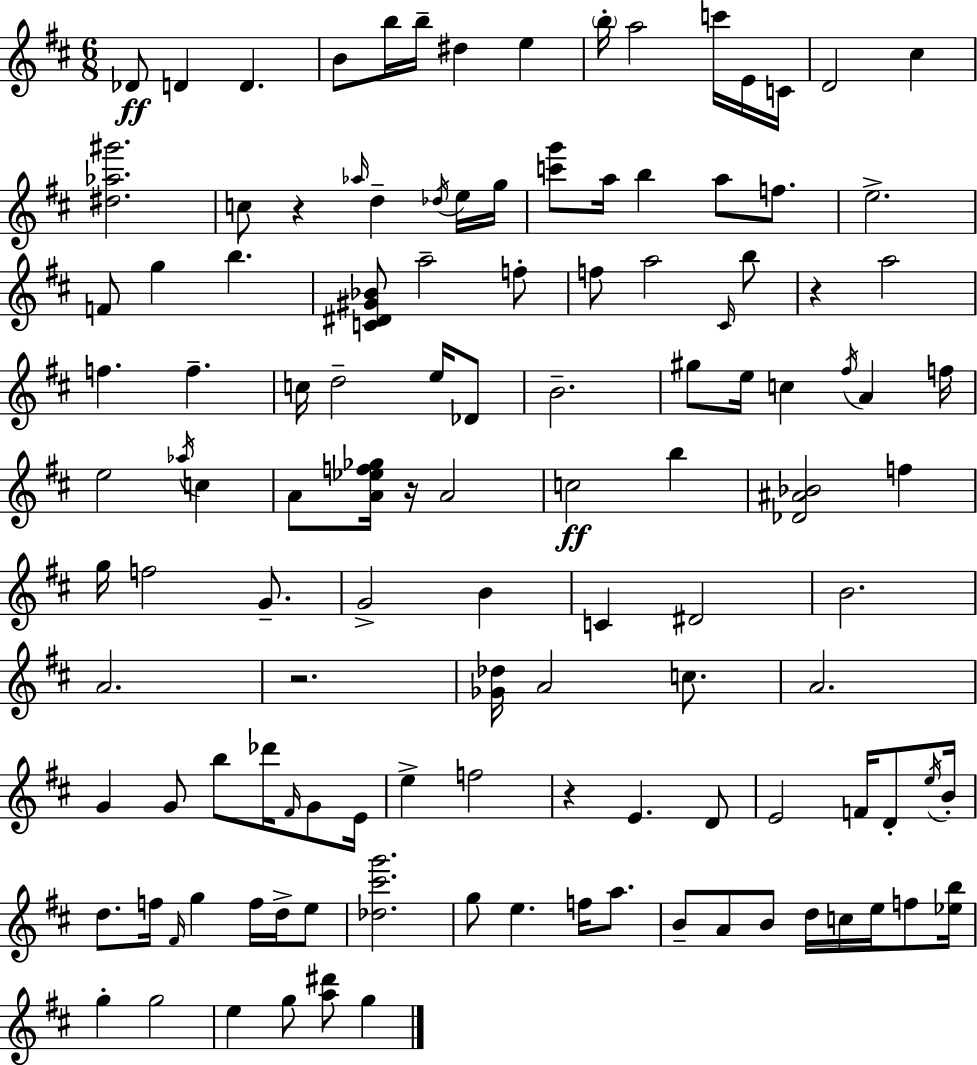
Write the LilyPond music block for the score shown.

{
  \clef treble
  \numericTimeSignature
  \time 6/8
  \key d \major
  des'8\ff d'4 d'4. | b'8 b''16 b''16-- dis''4 e''4 | \parenthesize b''16-. a''2 c'''16 e'16 c'16 | d'2 cis''4 | \break <dis'' aes'' gis'''>2. | c''8 r4 \grace { aes''16 } d''4-- \acciaccatura { des''16 } e''16 g''16 | <c''' g'''>8 a''16 b''4 a''8 f''8. | e''2.-> | \break f'8 g''4 b''4. | <c' dis' gis' bes'>8 a''2-- f''8-. | f''8 a''2 \grace { cis'16 } b''8 | r4 a''2 | \break f''4. f''4.-- | c''16 d''2-- e''16 des'8 | b'2.-- | gis''8 e''16 c''4 \acciaccatura { fis''16 } a'4 f''16 | \break e''2 \acciaccatura { aes''16 } c''4 | a'8 <a' ees'' f'' ges''>16 r16 a'2 | c''2\ff b''4 | <des' ais' bes'>2 f''4 | \break g''16 f''2 g'8.-- | g'2-> b'4 | c'4 dis'2 | b'2. | \break a'2. | r2. | <ges' des''>16 a'2 c''8. | a'2. | \break g'4 g'8 b''8 des'''16 \grace { fis'16 } g'8 e'16 | e''4-> f''2 | r4 e'4. d'8 | e'2 f'16 d'8-. \acciaccatura { e''16 } b'16-. | \break d''8. f''16 \grace { fis'16 } g''4 f''16 d''16-> e''8 | <des'' cis''' g'''>2. | g''8 e''4. f''16 a''8. | b'8-- a'8 b'8 d''16 c''16 e''16 f''8 <ees'' b''>16 | \break g''4-. g''2 | e''4 g''8 <a'' dis'''>8 g''4 | \bar "|."
}